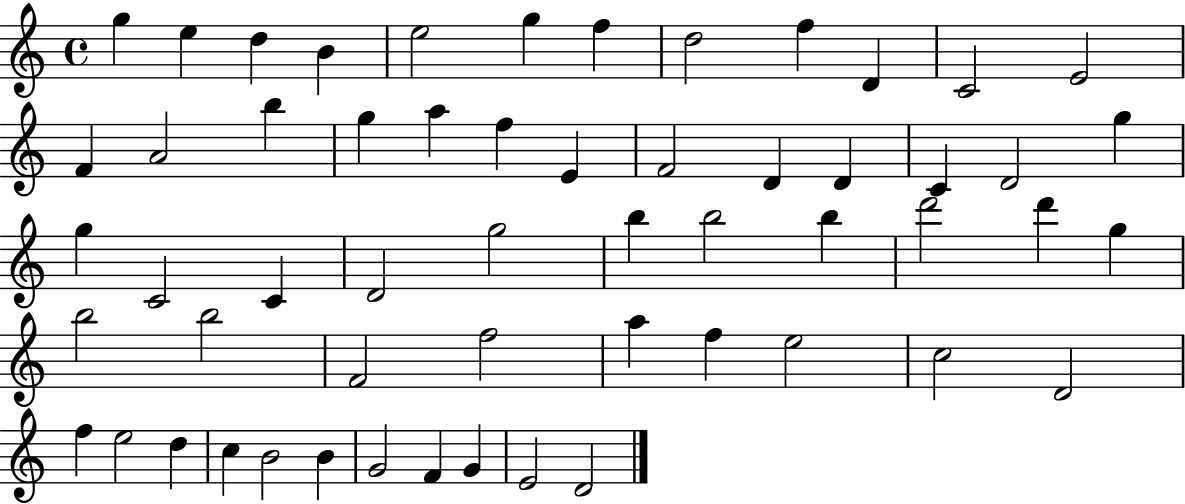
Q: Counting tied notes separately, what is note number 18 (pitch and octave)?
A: F5